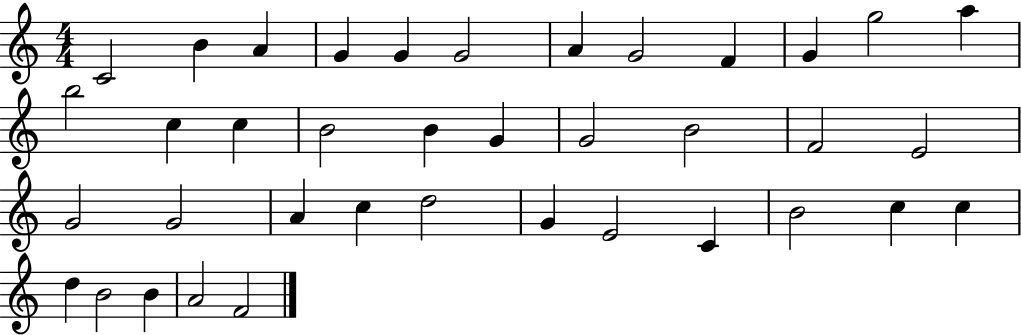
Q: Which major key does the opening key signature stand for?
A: C major